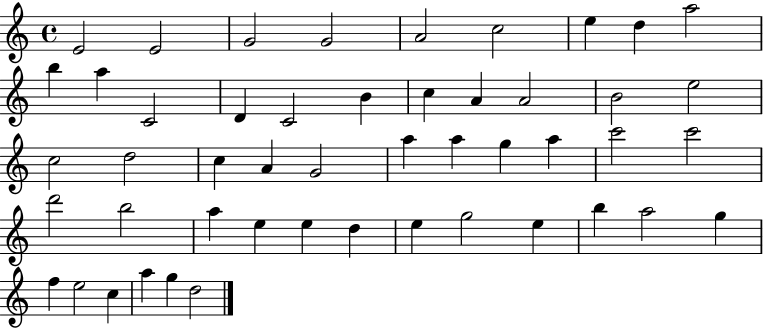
X:1
T:
M:C
L:1/8
K:C
E4 E4 | G4 G4 | A4 c4 | e2 d2 a4 |
b2 a2 C4 | D2 C4 B2 | c2 A2 A4 | B4 e4 |
c4 d4 | c2 A2 G4 | a2 a2 g2 a2 | c'4 c'4 |
d'4 b4 | a2 e2 e2 d2 | e2 g4 e2 | b2 a4 g2 |
f2 e4 c2 | a2 g2 d4 |]